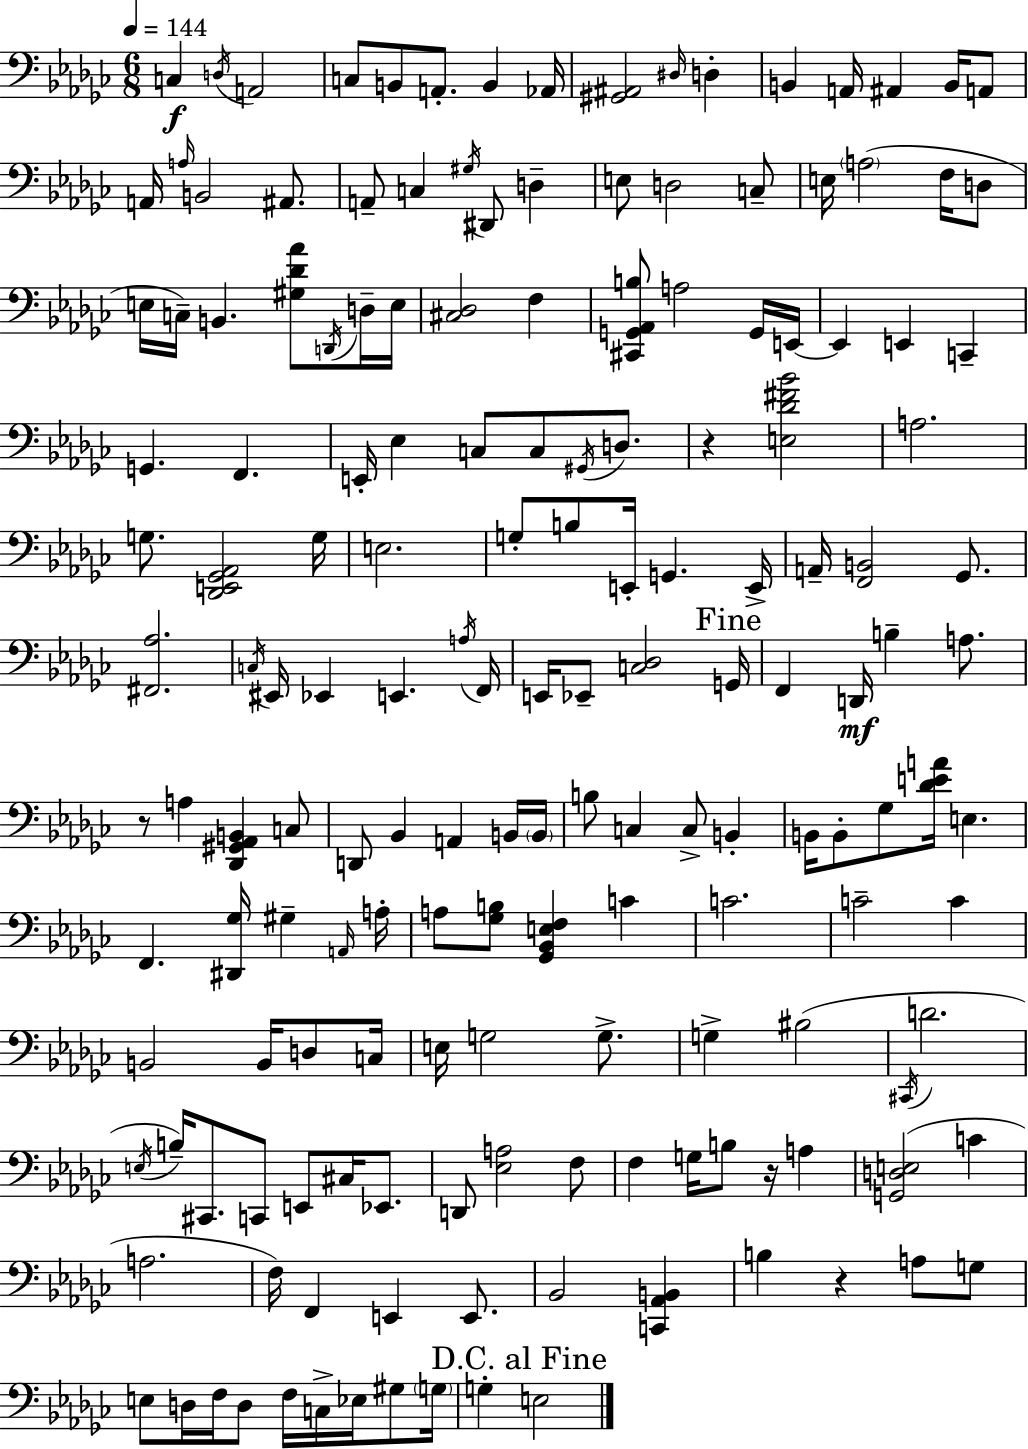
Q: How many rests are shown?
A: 4